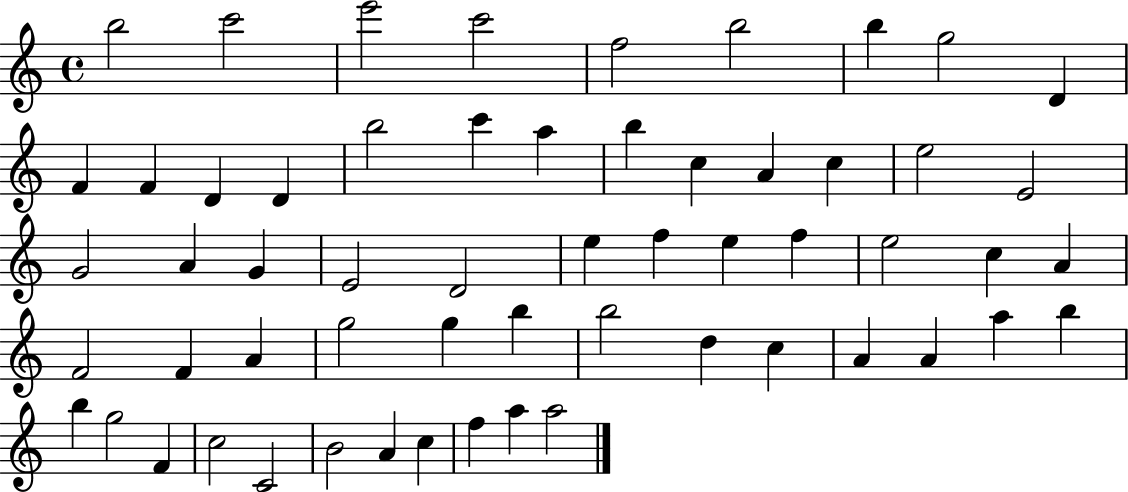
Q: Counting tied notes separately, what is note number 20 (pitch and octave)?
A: C5